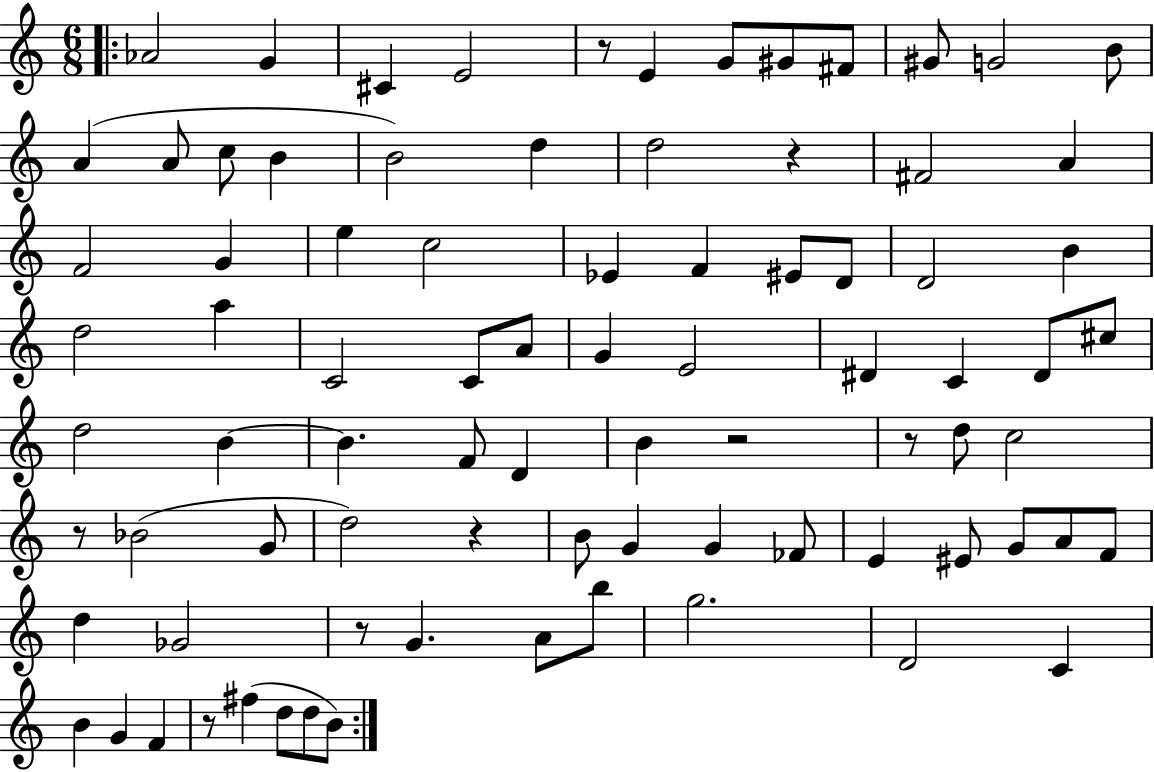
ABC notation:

X:1
T:
M:6/8
L:1/8
K:C
|: _A4 G2 | ^C2 E4 | z E2 G ^G ^F | ^G =G4 B |
(A2 A c B2 | B4) d2 | d4 z2 | ^F4 A2 |
F4 G2 | e2 c4 | _E2 F2 ^E D | D4 B2 |
d4 a2 | C4 C A | G2 E4 | ^D2 C2 ^D ^c |
d4 B2- | B3 F D2 | B2 z4 | z d c4 |
z (_B4 G | d4) z2 | B G2 G2 _F | E2 ^E G A F |
d2 _G4 | z G3 A b | g6 | D4 C2 |
B2 G2 F2 | z (^f2 d d B) :|